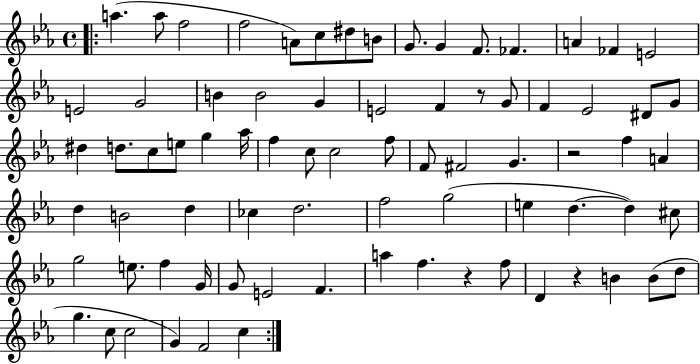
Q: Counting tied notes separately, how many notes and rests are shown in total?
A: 77